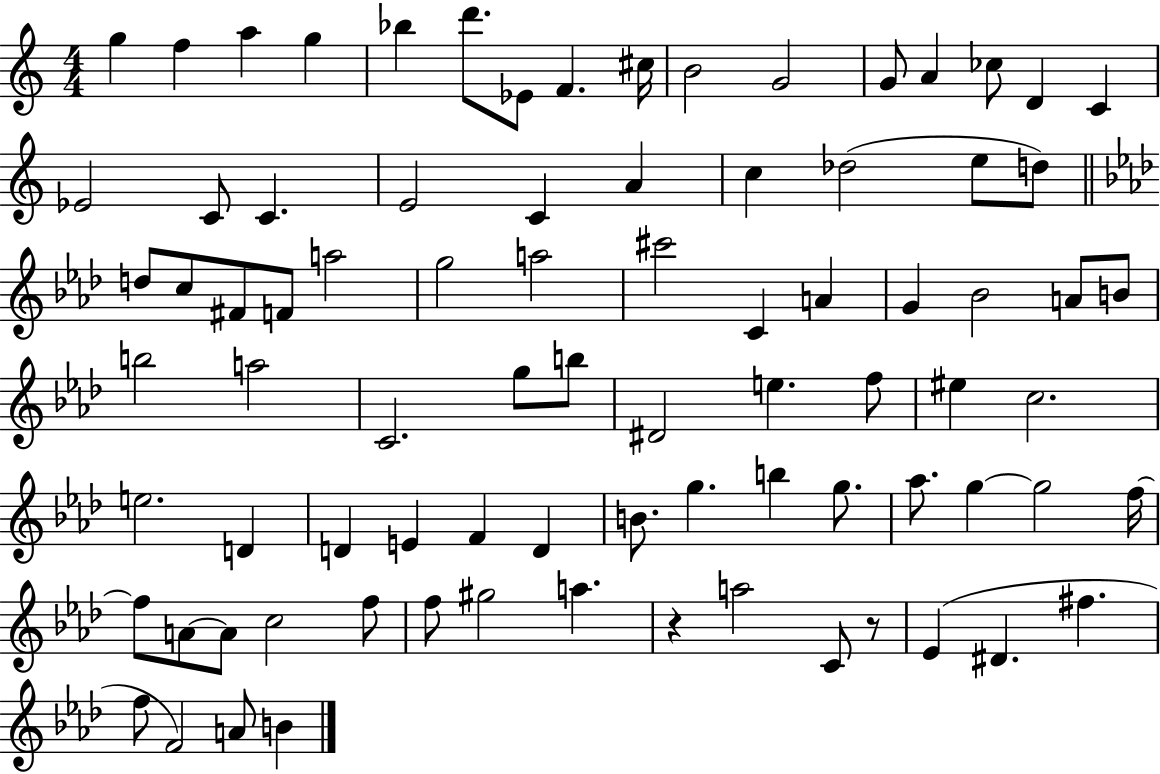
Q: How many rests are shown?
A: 2